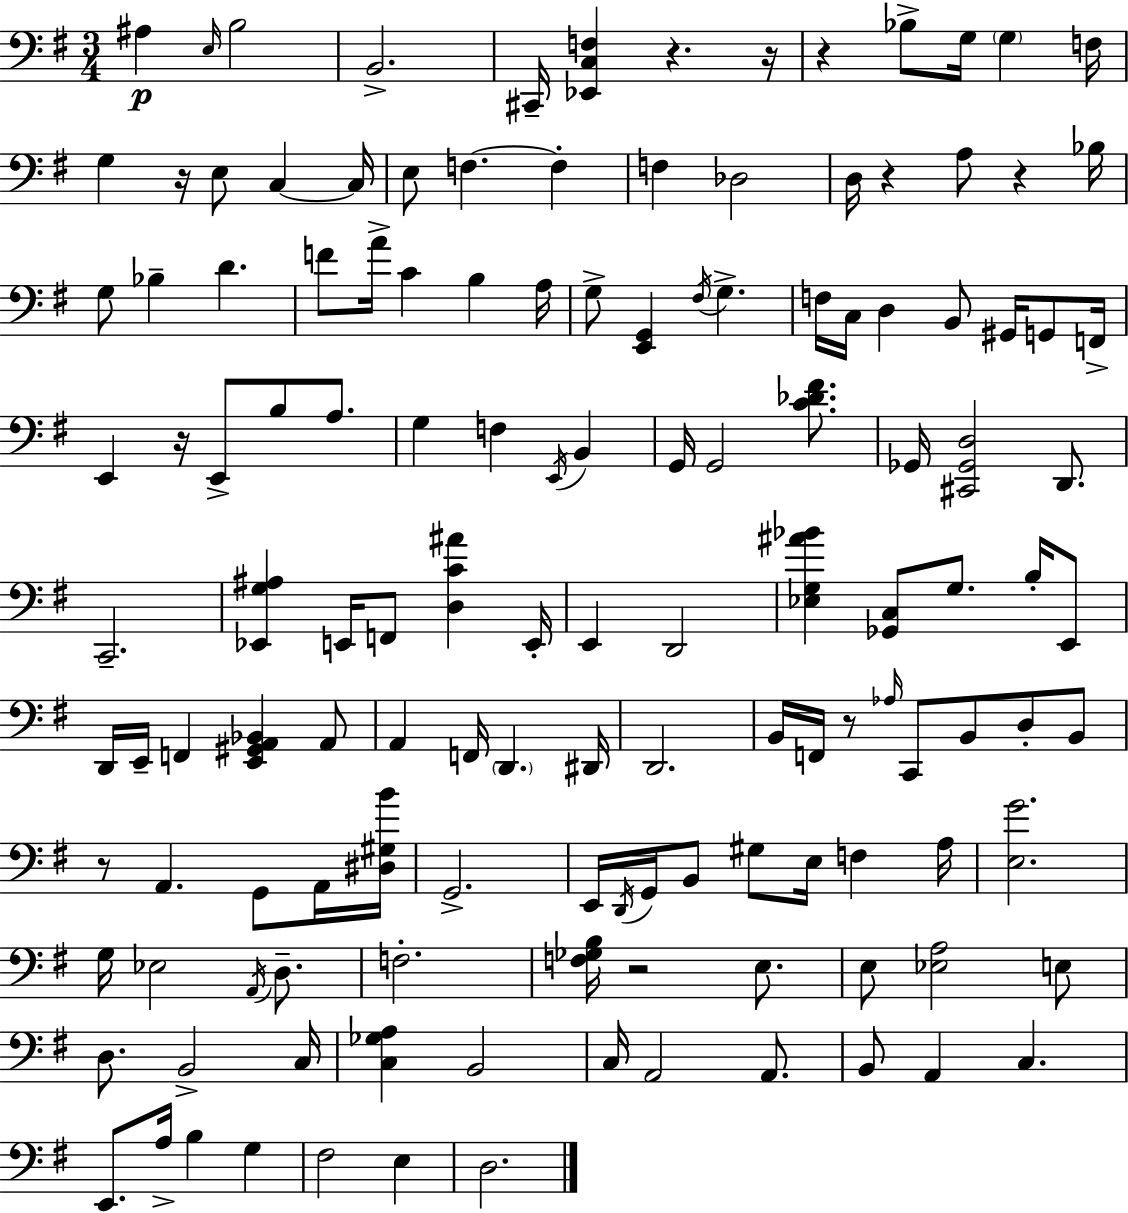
A#3/q {E3/s} B3/h B2/h. C#2/s [Eb2,C3,F3]/q R/q. R/s R/q Bb3/e G3/s G3/q F3/s G3/q R/s E3/e C3/q C3/s E3/e F3/q. F3/q F3/q Db3/h D3/s R/q A3/e R/q Bb3/s G3/e Bb3/q D4/q. F4/e A4/s C4/q B3/q A3/s G3/e [E2,G2]/q {F#3/s} G3/q. F3/s C3/s D3/q B2/e G#2/s G2/e F2/s E2/q R/s E2/e B3/e A3/e. G3/q F3/q {E2/s} B2/q G2/s G2/h [C4,Db4,F#4]/e. Gb2/s [C#2,Gb2,D3]/h D2/e. C2/h. [Eb2,G3,A#3]/q E2/s F2/e [D3,C4,A#4]/q E2/s E2/q D2/h [Eb3,G3,A#4,Bb4]/q [Gb2,C3]/e G3/e. B3/s E2/e D2/s E2/s F2/q [E2,G#2,A2,Bb2]/q A2/e A2/q F2/s D2/q. D#2/s D2/h. B2/s F2/s R/e {Ab3/s} C2/e B2/e D3/e B2/e R/e A2/q. G2/e A2/s [D#3,G#3,B4]/s G2/h. E2/s {D2/s} G2/s B2/e G#3/e E3/s F3/q A3/s [E3,G4]/h. G3/s Eb3/h {A2/s} D3/e. F3/h. [F3,Gb3,B3]/s R/h E3/e. E3/e [Eb3,A3]/h E3/e D3/e. B2/h C3/s [C3,Gb3,A3]/q B2/h C3/s A2/h A2/e. B2/e A2/q C3/q. E2/e. A3/s B3/q G3/q F#3/h E3/q D3/h.